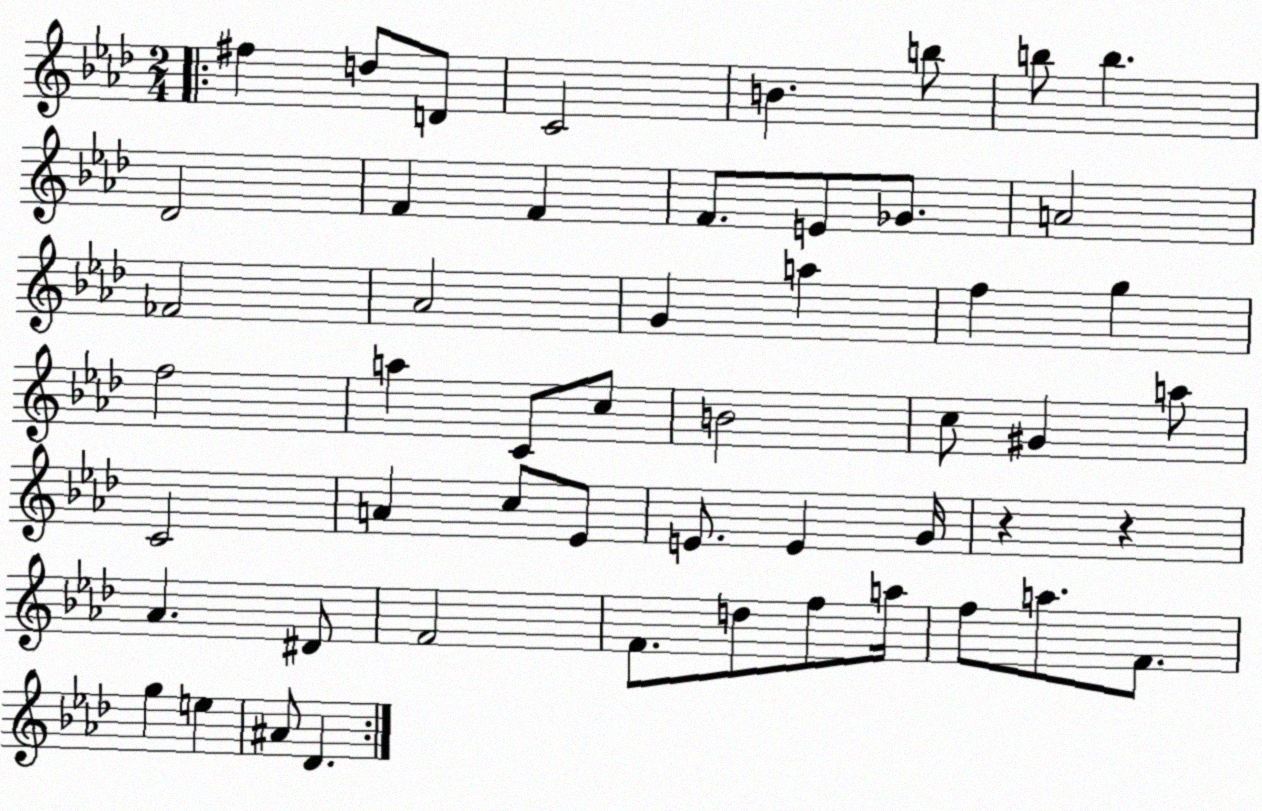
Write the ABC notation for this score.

X:1
T:
M:2/4
L:1/8
K:Ab
|: ^f2 =d =D | C4 | =B3 =b | =b =b3 |
D4 | F2 F2 | F3/2 =E _G3/2 | =A4 |
_F4 | A4 | G2 =a2 | f2 g2 |
f4 | =a2 C c | =B4 | c ^G2 =a |
C4 | =A2 c E | =E3/2 =E2 G/2 | z2 z2 |
A3 ^D | F4 | F3/2 =d f =a/2 | f =a3/2 F3/2 |
g2 =e2 | ^A D3 :|